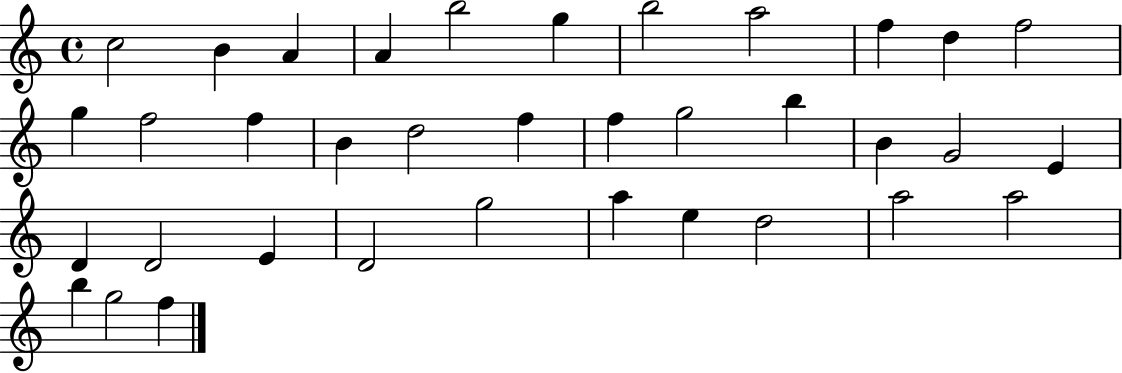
C5/h B4/q A4/q A4/q B5/h G5/q B5/h A5/h F5/q D5/q F5/h G5/q F5/h F5/q B4/q D5/h F5/q F5/q G5/h B5/q B4/q G4/h E4/q D4/q D4/h E4/q D4/h G5/h A5/q E5/q D5/h A5/h A5/h B5/q G5/h F5/q